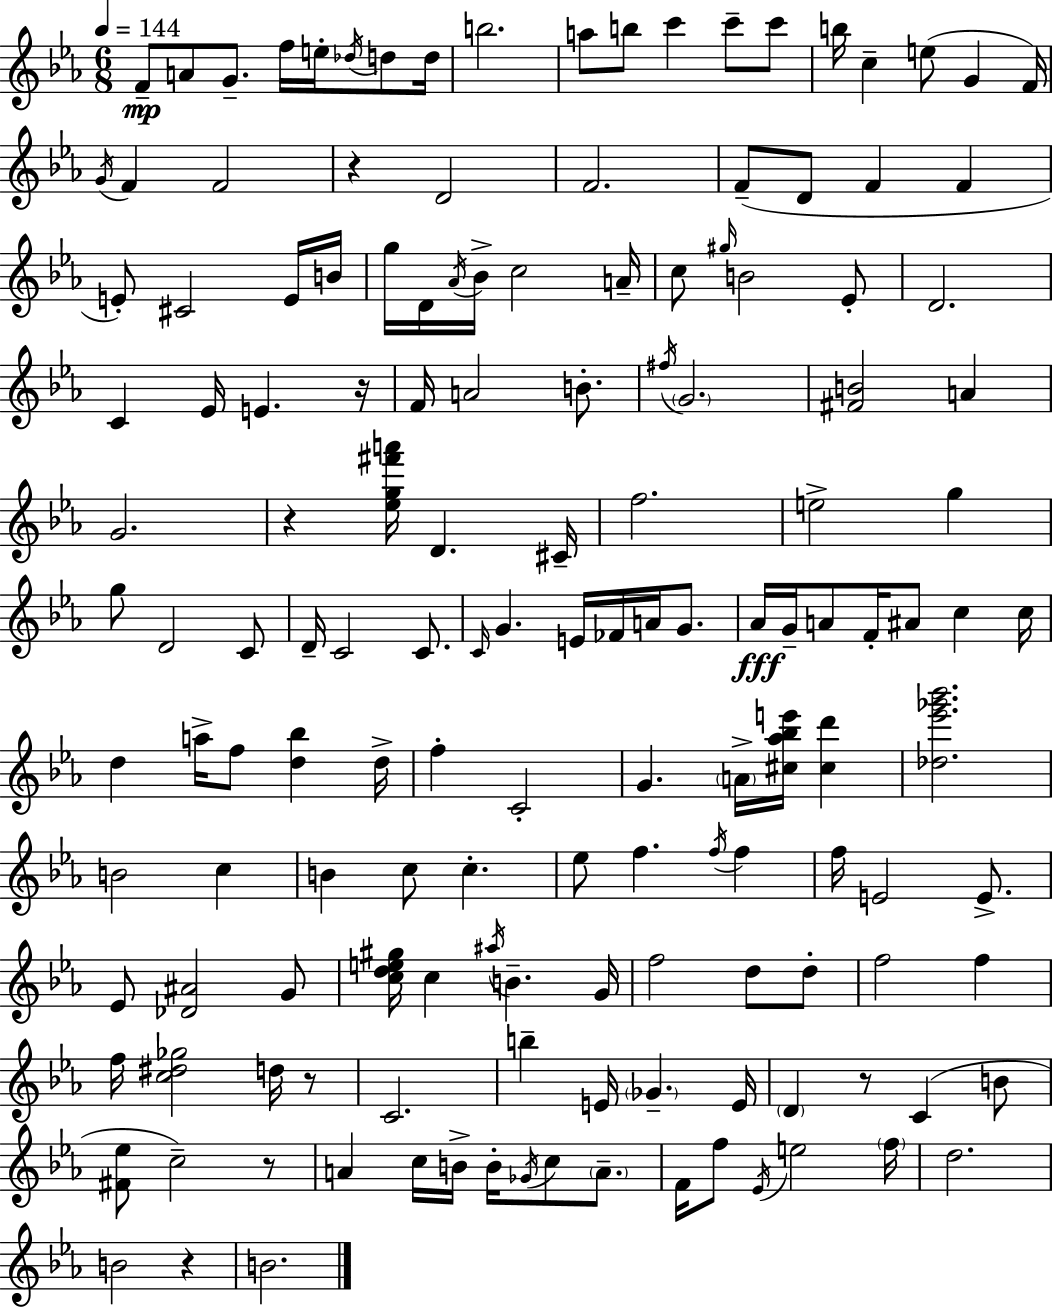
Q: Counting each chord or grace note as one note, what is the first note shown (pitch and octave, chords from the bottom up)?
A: F4